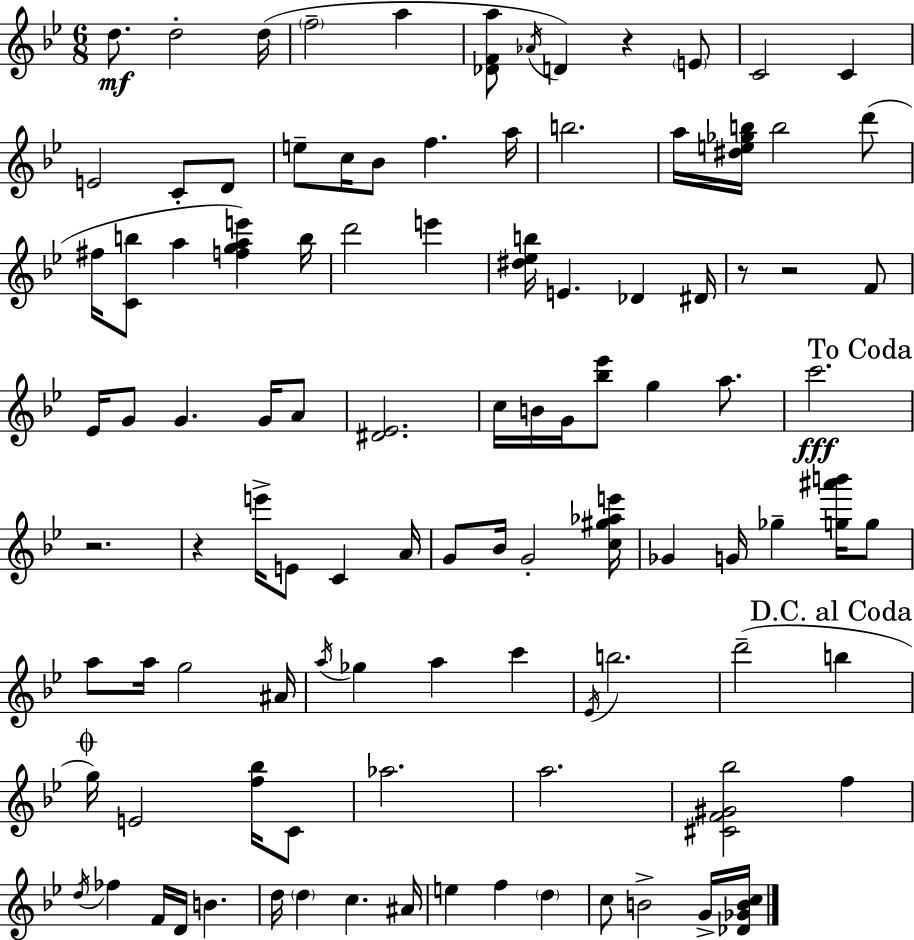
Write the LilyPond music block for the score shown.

{
  \clef treble
  \numericTimeSignature
  \time 6/8
  \key bes \major
  d''8.\mf d''2-. d''16( | \parenthesize f''2-- a''4 | <des' f' a''>8 \acciaccatura { aes'16 } d'4) r4 \parenthesize e'8 | c'2 c'4 | \break e'2 c'8-. d'8 | e''8-- c''16 bes'8 f''4. a''16 | b''2. | a''16 <dis'' e'' ges'' b''>16 b''2 d'''8( | \break fis''16 <c' b''>8 a''4 <f'' g'' a'' e'''>4) b''16 | d'''2 e'''4 | <dis'' ees'' b''>16 e'4. des'4 dis'16 | r8 r2 f'8 | \break ees'16 g'8 g'4. g'16 a'8 | <dis' ees'>2. | c''16 b'16 g'16 <bes'' ees'''>8 g''4 a''8. | c'''2.\fff | \break \once \override Score.RehearsalMark.break-visibility = #begin-of-line-invisible \once \override Score.RehearsalMark.self-alignment-X = #RIGHT \mark "To Coda" r2. | r4 e'''16-> e'8 c'4 a'16 | g'8 bes'16 g'2-. <c'' gis'' aes'' e'''>16 | ges'4 g'16 ges''4-- <g'' ais''' b'''>16 g''8 | \break a''8 a''16 g''2 ais'16 | \acciaccatura { a''16 } ges''4 a''4 c'''4 | \acciaccatura { ees'16 } b''2. | d'''2--( b''4 | \break \once \override Score.RehearsalMark.break-visibility = #begin-of-line-invisible \once \override Score.RehearsalMark.self-alignment-X = #RIGHT \mark "D.C. al Coda" <>^\markup { \musicglyph "scripts.coda" } g''16) e'2 <f'' bes''>16 c'8 | aes''2. | a''2. | <cis' f' gis' bes''>2 f''4 | \break \acciaccatura { d''16 } fes''4 f'16 d'16 b'4. | d''16 \parenthesize d''4 c''4. ais'16 | e''4 f''4 \parenthesize d''4 | c''8 b'2-> g'16-> <des' ges' b' c''>16 | \break \bar "|."
}